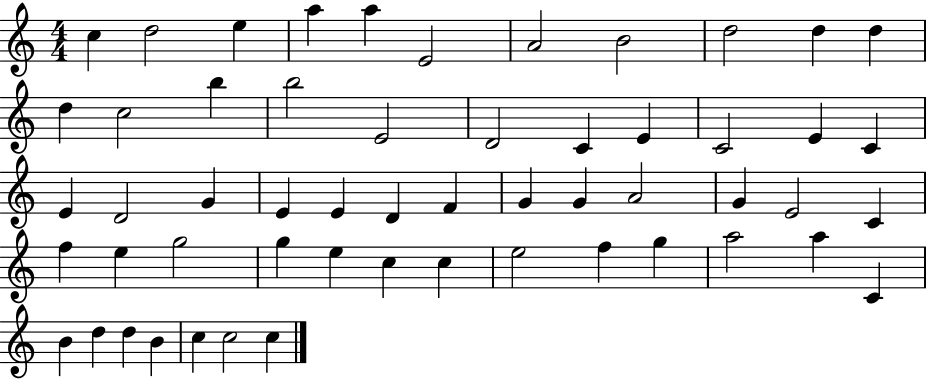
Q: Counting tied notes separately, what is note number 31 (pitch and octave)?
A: G4